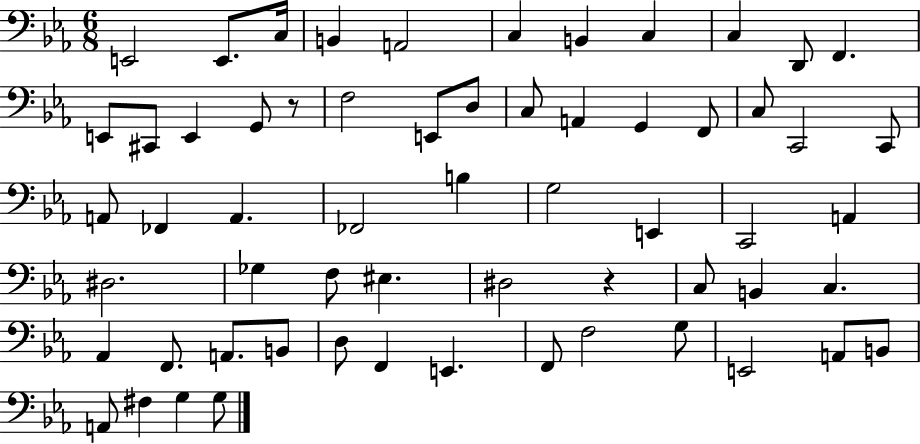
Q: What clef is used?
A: bass